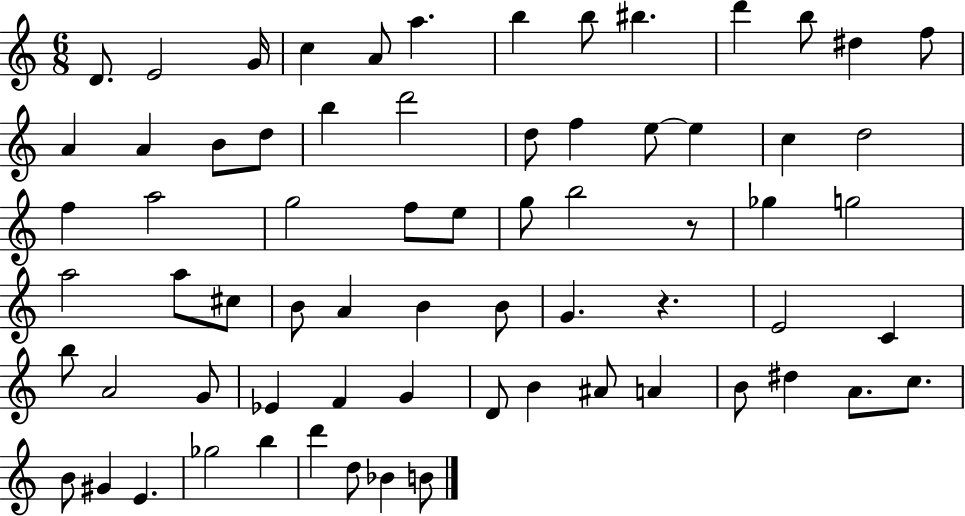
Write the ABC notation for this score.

X:1
T:
M:6/8
L:1/8
K:C
D3/2 E4 G/2 | c2 A a3 | b2 b ^b3 | d'2 b ^d2 f |
A2 A2 B d | b2 d'4 | d f2 e- e2 | c2 d4 |
f2 a4 | g4 f e | g b4 z | _g2 =g4 |
a4 a ^c | B A2 B2 B | G3 z3 | E4 C2 |
b A4 G | _E2 F2 G2 | D B2 ^A =A2 | B ^d2 A3/2 c3/2 |
B ^G2 E3 | _g4 b2 | d'2 d _B2 =B |]